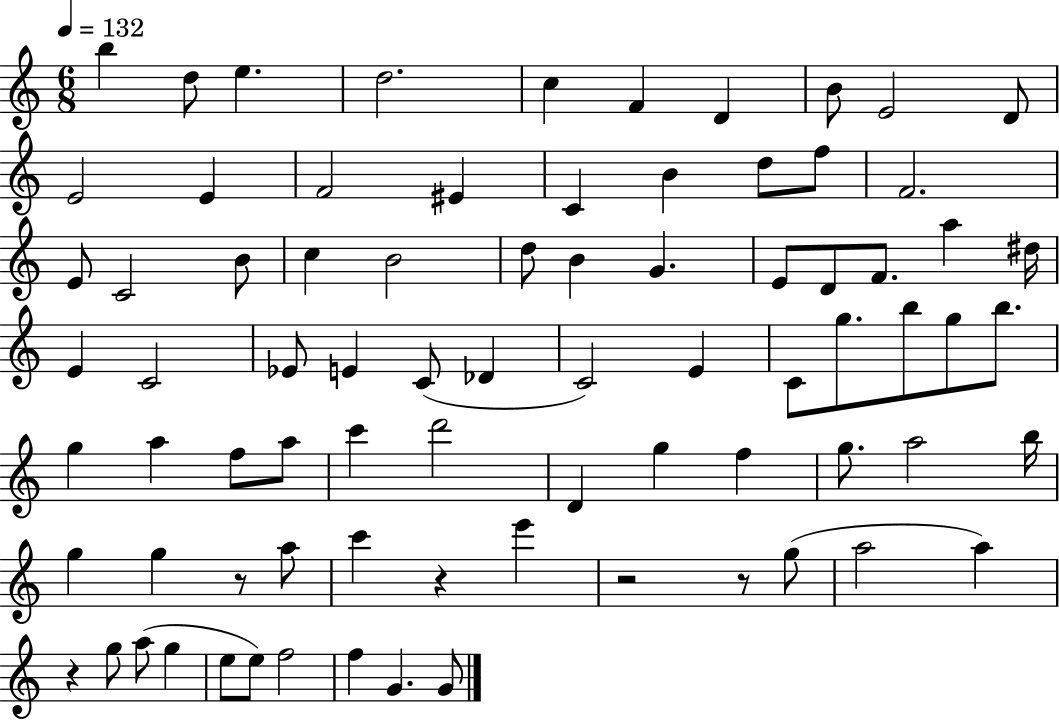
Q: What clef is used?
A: treble